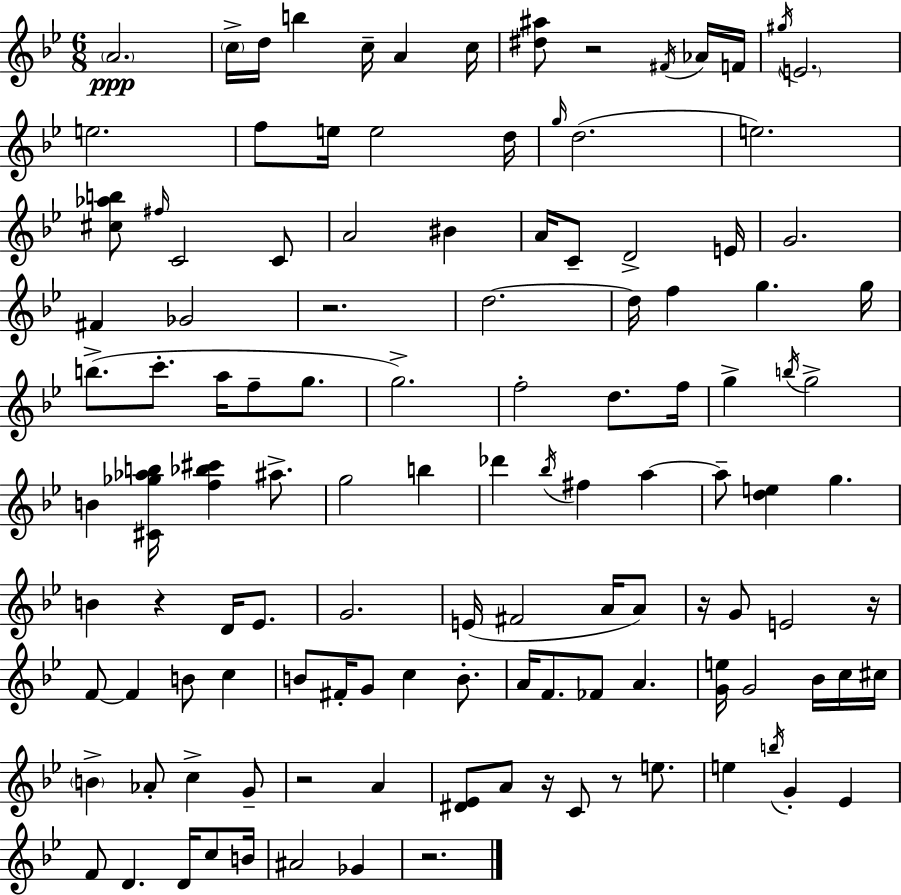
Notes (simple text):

A4/h. C5/s D5/s B5/q C5/s A4/q C5/s [D#5,A#5]/e R/h {F#4/s} Ab4/s F4/s {G#5/s} E4/h. E5/h. F5/e E5/s E5/h D5/s {G5/s} D5/h. E5/h. [C#5,Ab5,B5]/e {F#5/s} C4/h C4/e A4/h B#4/q A4/s C4/e D4/h E4/s G4/h. F#4/q Gb4/h R/h. D5/h. D5/s F5/q G5/q. G5/s B5/e. C6/e. A5/s F5/e G5/e. G5/h. F5/h D5/e. F5/s G5/q {B5/s} G5/h B4/q [C#4,Gb5,Ab5,B5]/s [F5,Bb5,C#6]/q A#5/e. G5/h B5/q Db6/q {Bb5/s} F#5/q A5/q A5/e [D5,E5]/q G5/q. B4/q R/q D4/s Eb4/e. G4/h. E4/s F#4/h A4/s A4/e R/s G4/e E4/h R/s F4/e F4/q B4/e C5/q B4/e F#4/s G4/e C5/q B4/e. A4/s F4/e. Fb4/e A4/q. [G4,E5]/s G4/h Bb4/s C5/s C#5/s B4/q Ab4/e C5/q G4/e R/h A4/q [D#4,Eb4]/e A4/e R/s C4/e R/e E5/e. E5/q {B5/s} G4/q Eb4/q F4/e D4/q. D4/s C5/e B4/s A#4/h Gb4/q R/h.